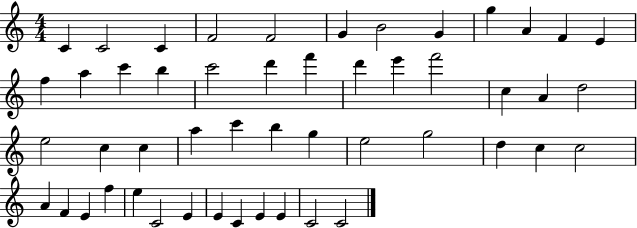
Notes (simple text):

C4/q C4/h C4/q F4/h F4/h G4/q B4/h G4/q G5/q A4/q F4/q E4/q F5/q A5/q C6/q B5/q C6/h D6/q F6/q D6/q E6/q F6/h C5/q A4/q D5/h E5/h C5/q C5/q A5/q C6/q B5/q G5/q E5/h G5/h D5/q C5/q C5/h A4/q F4/q E4/q F5/q E5/q C4/h E4/q E4/q C4/q E4/q E4/q C4/h C4/h